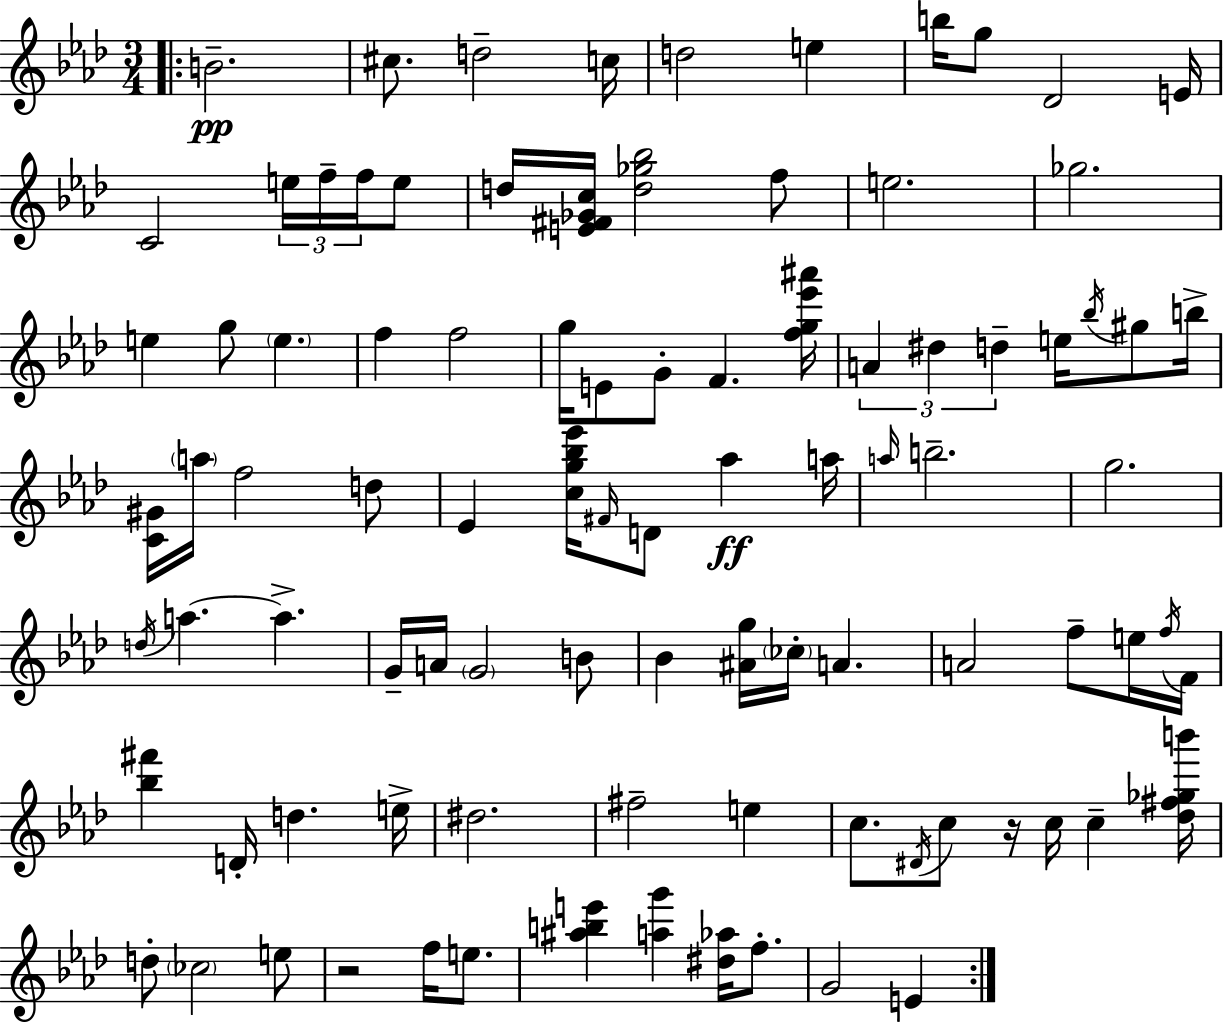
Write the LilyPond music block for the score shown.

{
  \clef treble
  \numericTimeSignature
  \time 3/4
  \key f \minor
  \repeat volta 2 { \bar ".|:" b'2.--\pp | cis''8. d''2-- c''16 | d''2 e''4 | b''16 g''8 des'2 e'16 | \break c'2 \tuplet 3/2 { e''16 f''16-- f''16 } e''8 | d''16 <e' fis' ges' c''>16 <d'' ges'' bes''>2 f''8 | e''2. | ges''2. | \break e''4 g''8 \parenthesize e''4. | f''4 f''2 | g''16 e'8 g'8-. f'4. <f'' g'' ees''' ais'''>16 | \tuplet 3/2 { a'4 dis''4 d''4-- } e''16 \acciaccatura { bes''16 } gis''8 b''16-> | \break <c' gis'>16 \parenthesize a''16 f''2 d''8 | ees'4 <c'' g'' bes'' ees'''>16 \grace { fis'16 } d'8 aes''4\ff a''16 | \grace { a''16 } b''2.-- | g''2. | \break \acciaccatura { d''16 } a''4.~ a''4.-> | g'16-- a'16 \parenthesize g'2 b'8 | bes'4 <ais' g''>16 \parenthesize ces''16-. a'4. | a'2 f''8-- e''16 \acciaccatura { f''16 } f'16 | \break <bes'' fis'''>4 d'16-. d''4. e''16-> | dis''2. | fis''2-- e''4 | c''8. \acciaccatura { dis'16 } c''8 r16 c''16 c''4-- <des'' fis'' ges'' b'''>16 | \break d''8-. \parenthesize ces''2 e''8 | r2 f''16 e''8. | <ais'' b'' e'''>4 <a'' g'''>4 <dis'' aes''>16 f''8.-. | g'2 e'4 | \break }
}